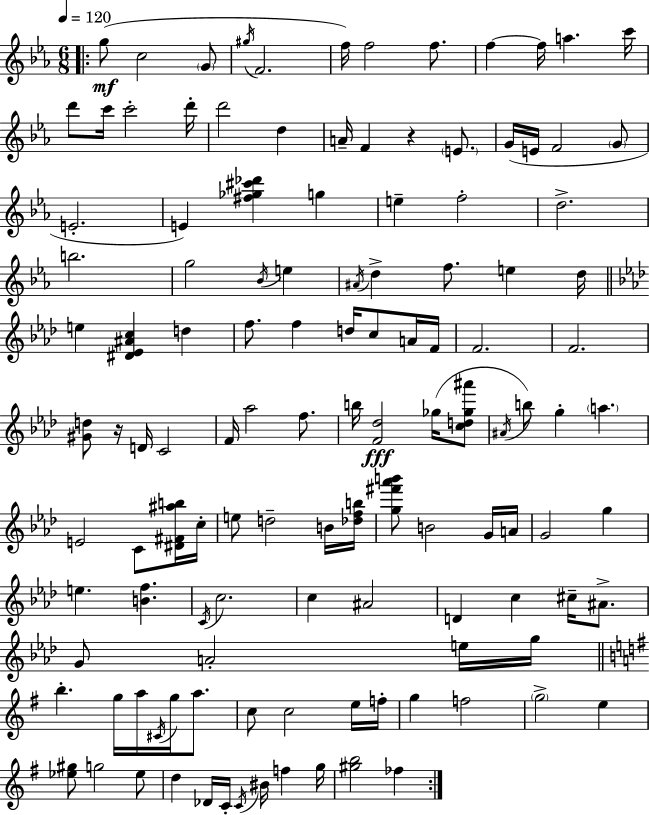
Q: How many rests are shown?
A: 2